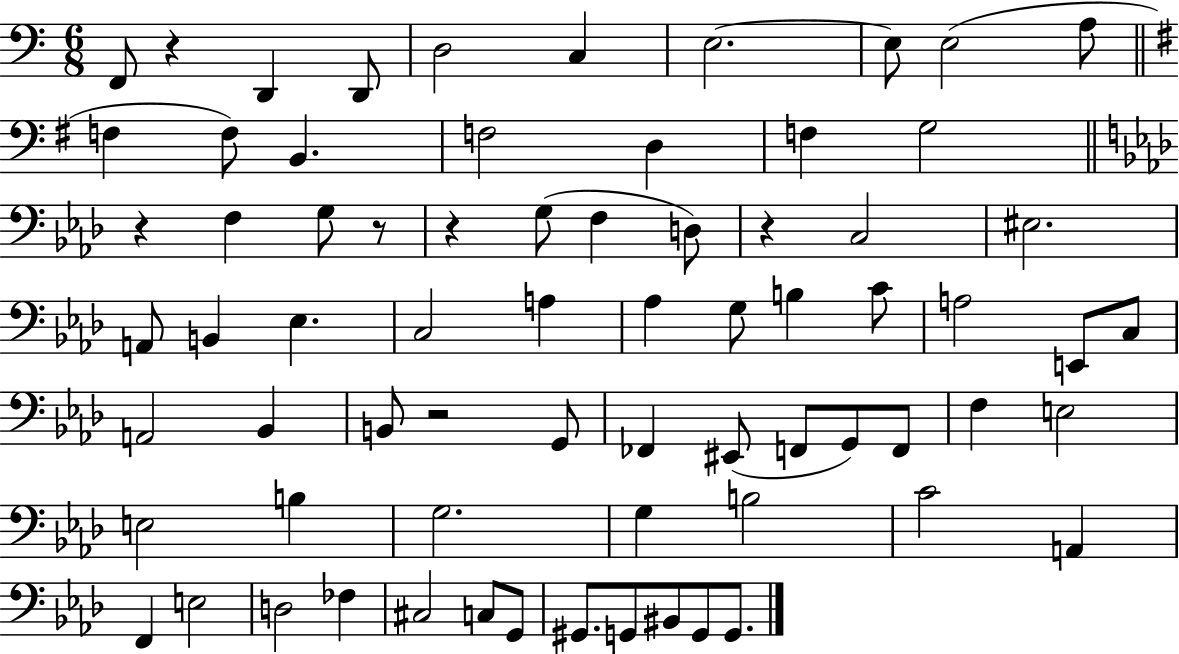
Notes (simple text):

F2/e R/q D2/q D2/e D3/h C3/q E3/h. E3/e E3/h A3/e F3/q F3/e B2/q. F3/h D3/q F3/q G3/h R/q F3/q G3/e R/e R/q G3/e F3/q D3/e R/q C3/h E#3/h. A2/e B2/q Eb3/q. C3/h A3/q Ab3/q G3/e B3/q C4/e A3/h E2/e C3/e A2/h Bb2/q B2/e R/h G2/e Fb2/q E#2/e F2/e G2/e F2/e F3/q E3/h E3/h B3/q G3/h. G3/q B3/h C4/h A2/q F2/q E3/h D3/h Fb3/q C#3/h C3/e G2/e G#2/e. G2/e B#2/e G2/e G2/e.